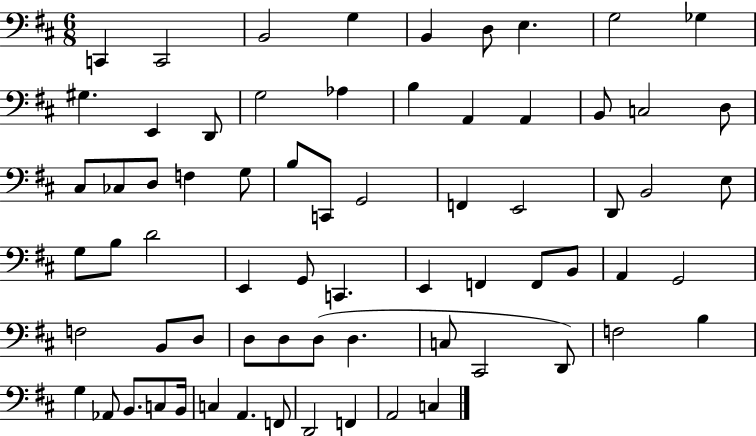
C2/q C2/h B2/h G3/q B2/q D3/e E3/q. G3/h Gb3/q G#3/q. E2/q D2/e G3/h Ab3/q B3/q A2/q A2/q B2/e C3/h D3/e C#3/e Cb3/e D3/e F3/q G3/e B3/e C2/e G2/h F2/q E2/h D2/e B2/h E3/e G3/e B3/e D4/h E2/q G2/e C2/q. E2/q F2/q F2/e B2/e A2/q G2/h F3/h B2/e D3/e D3/e D3/e D3/e D3/q. C3/e C#2/h D2/e F3/h B3/q G3/q Ab2/e B2/e. C3/e B2/s C3/q A2/q. F2/e D2/h F2/q A2/h C3/q